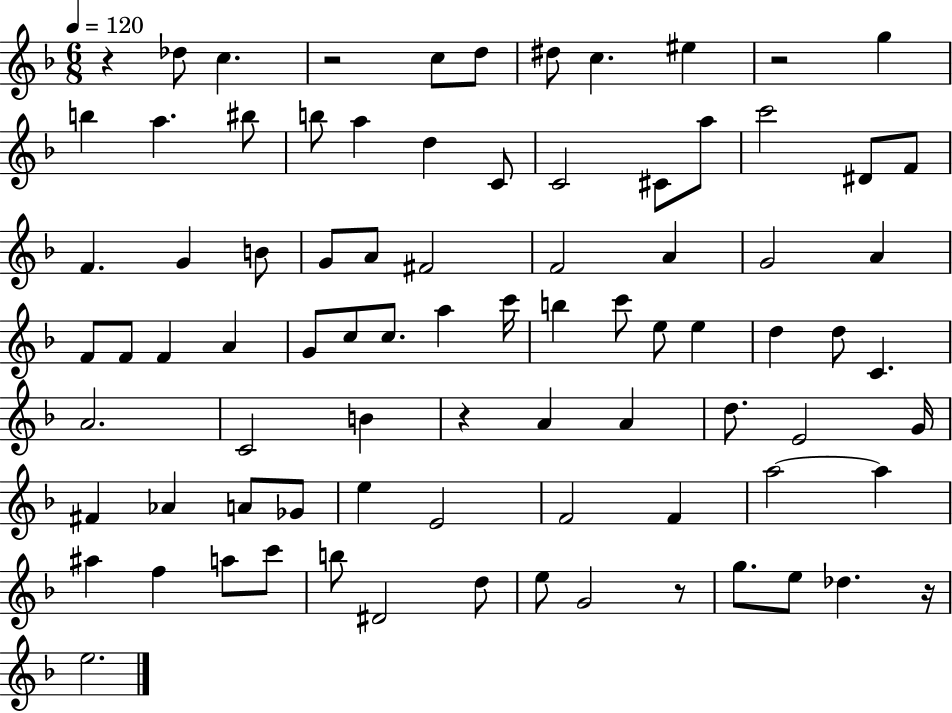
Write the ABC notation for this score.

X:1
T:
M:6/8
L:1/8
Q:1/4=120
K:F
z2 _d c3 | z4 c d | ^d c3 ^e2 | z4 g2 |
=b2 a3 ^b | =b a2 d2 C | C4 ^C a | c'4 ^D F |
F3 G2 =B | G A ^F4 | F4 A2 | G4 A2 |
F F F2 A2 | G c c3/2 a2 c'/2 | =b2 c' e e2 | d2 d C3 |
A6 | C4 =B2 | z2 A2 A2 | d3/2 E4 G/2 |
^F2 _A2 =A _G | e2 E4 | F4 F2 | a4- a2 |
^a2 f2 =a c' | =b ^D4 =d | e G4 z | g3/2 e _d3 z/2 |
e6 |]